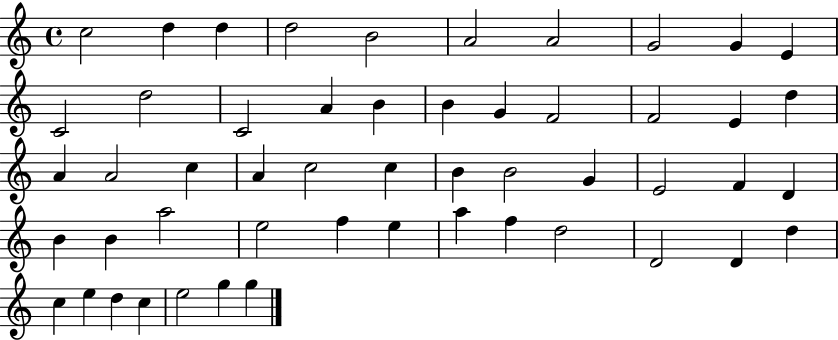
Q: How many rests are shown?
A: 0